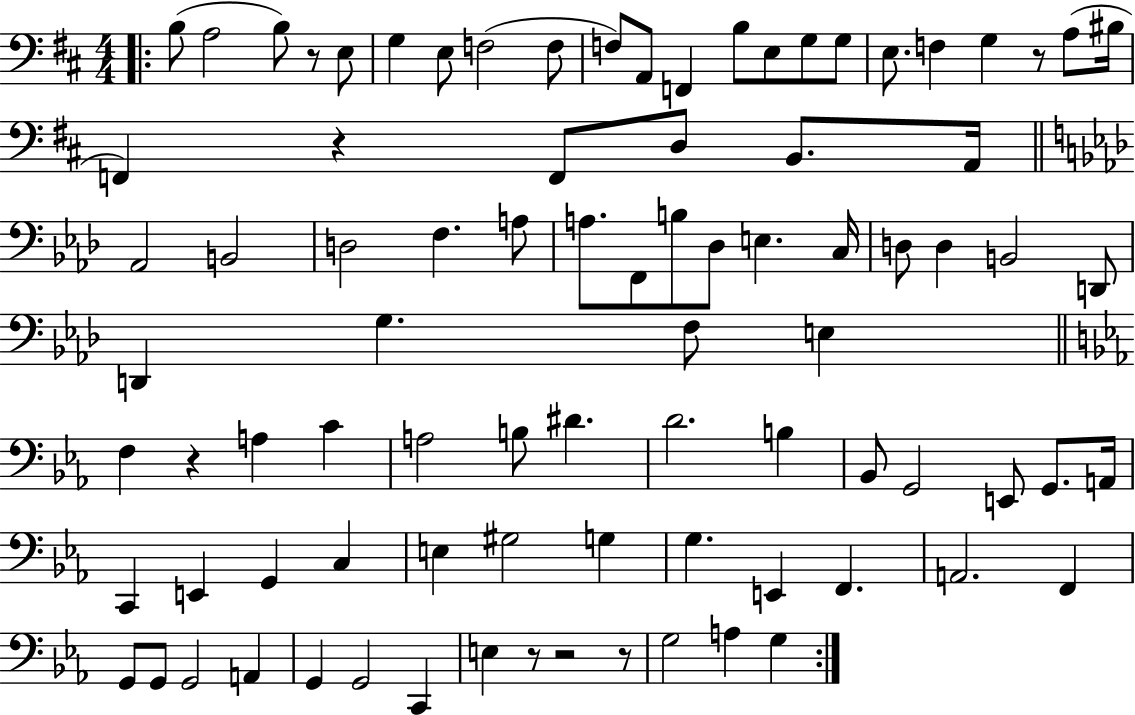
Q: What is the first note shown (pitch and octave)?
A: B3